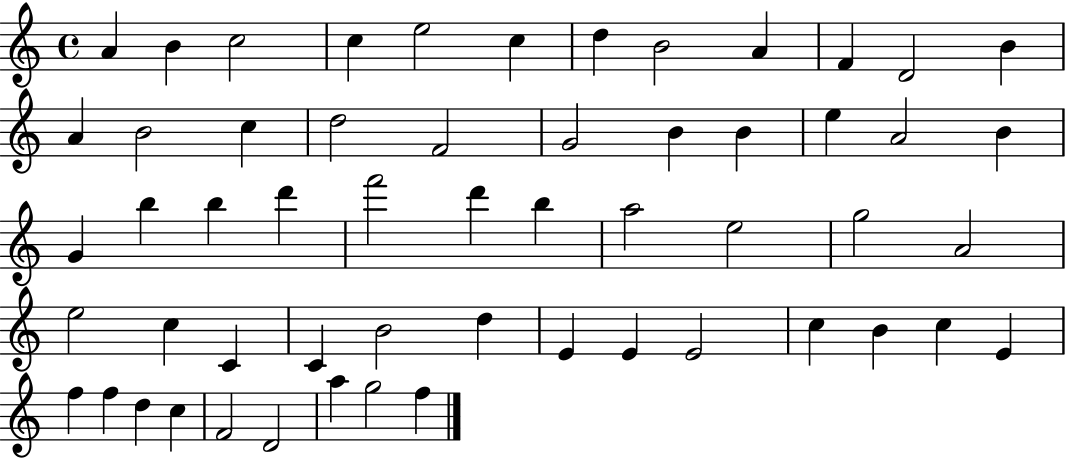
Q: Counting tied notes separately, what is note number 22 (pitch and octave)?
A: A4